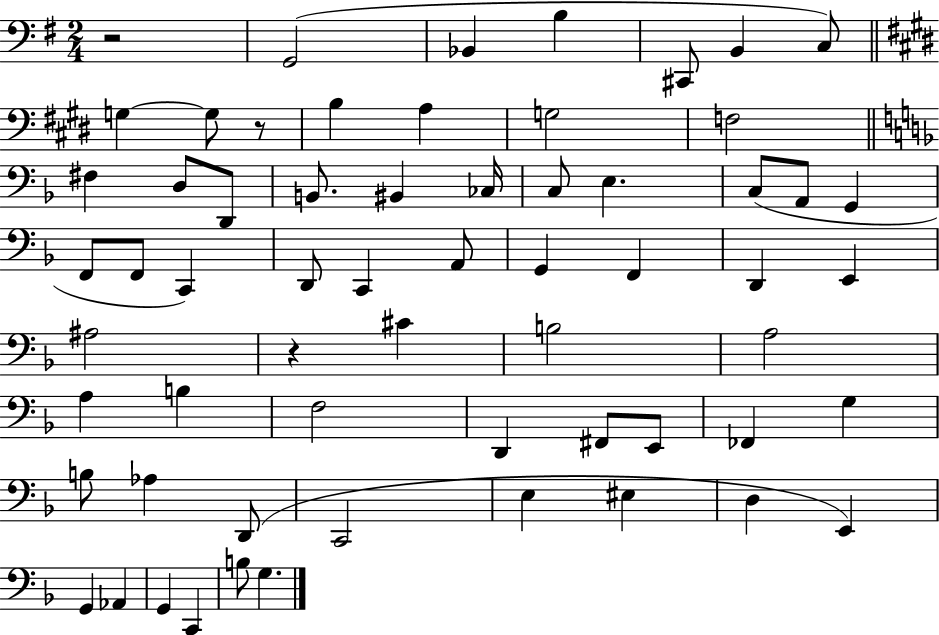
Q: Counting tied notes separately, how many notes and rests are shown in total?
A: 62